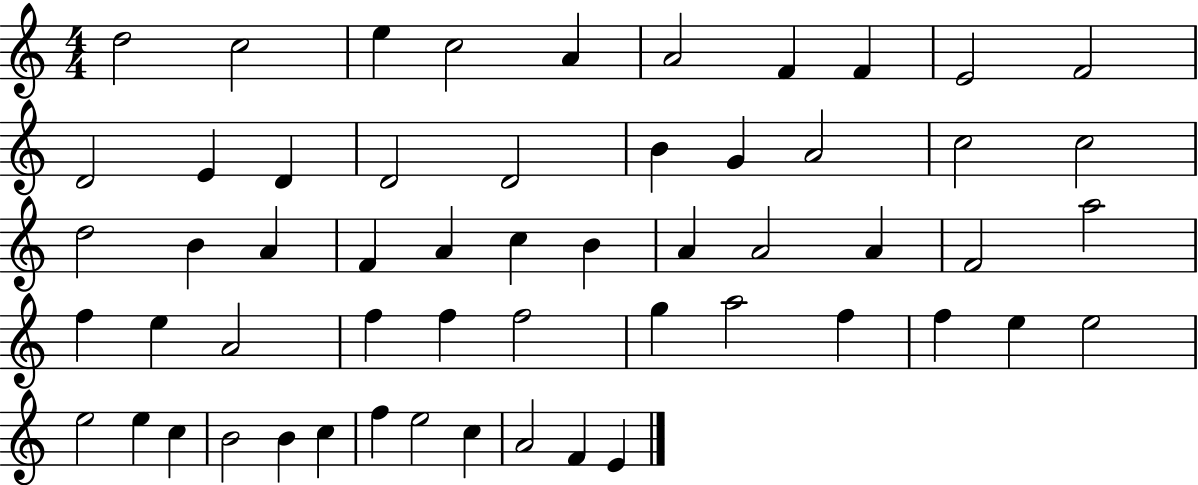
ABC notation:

X:1
T:
M:4/4
L:1/8
K:C
d4 c4 | e2 c4 A2 | A4 F2 F2 | E4 F4 |
D4 E2 D2 | D4 D4 | B2 G2 A4 | c4 c4 |
d4 B2 A2 | F2 A2 c2 B2 | A2 A4 A2 | F4 a4 |
f2 e2 A4 | f2 f2 f4 | g2 a4 f2 | f2 e2 e4 |
e4 e2 c2 | B4 B2 c2 | f2 e4 c2 | A4 F2 E2 |]